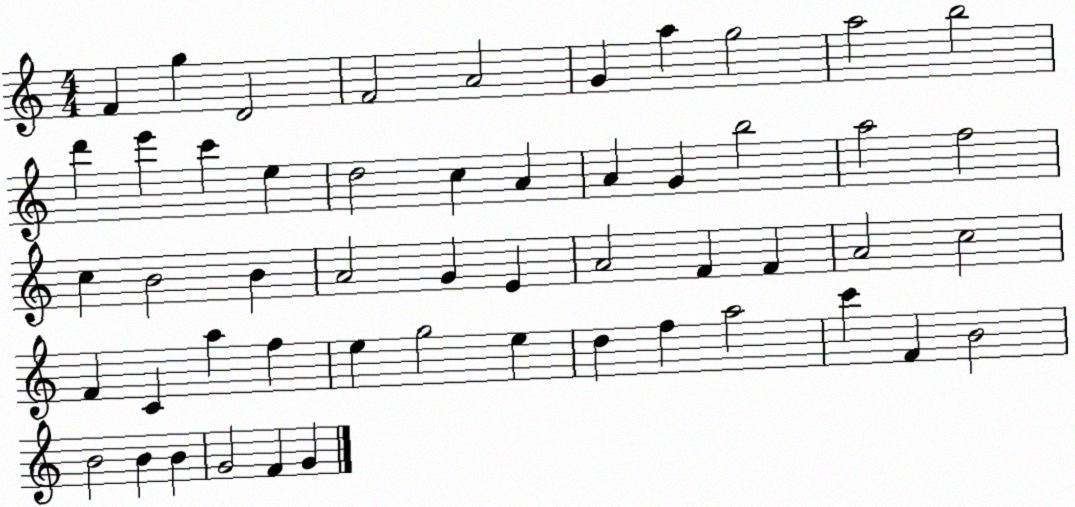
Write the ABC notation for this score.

X:1
T:
M:4/4
L:1/8
K:C
F2 g2 D4 | F4 A4 | G2 a2 g4 | a4 b4 |
d'2 e'2 c'2 e2 | d4 c2 A2 | A2 G2 b4 | a4 f4 |
c2 B4 B2 | A4 G2 E2 | A4 F2 F2 | A4 c4 |
F2 C2 a2 f2 | e2 g4 e2 | d2 f2 a4 | c'2 F2 B4 |
B4 B2 B2 | G4 F2 G2 |]